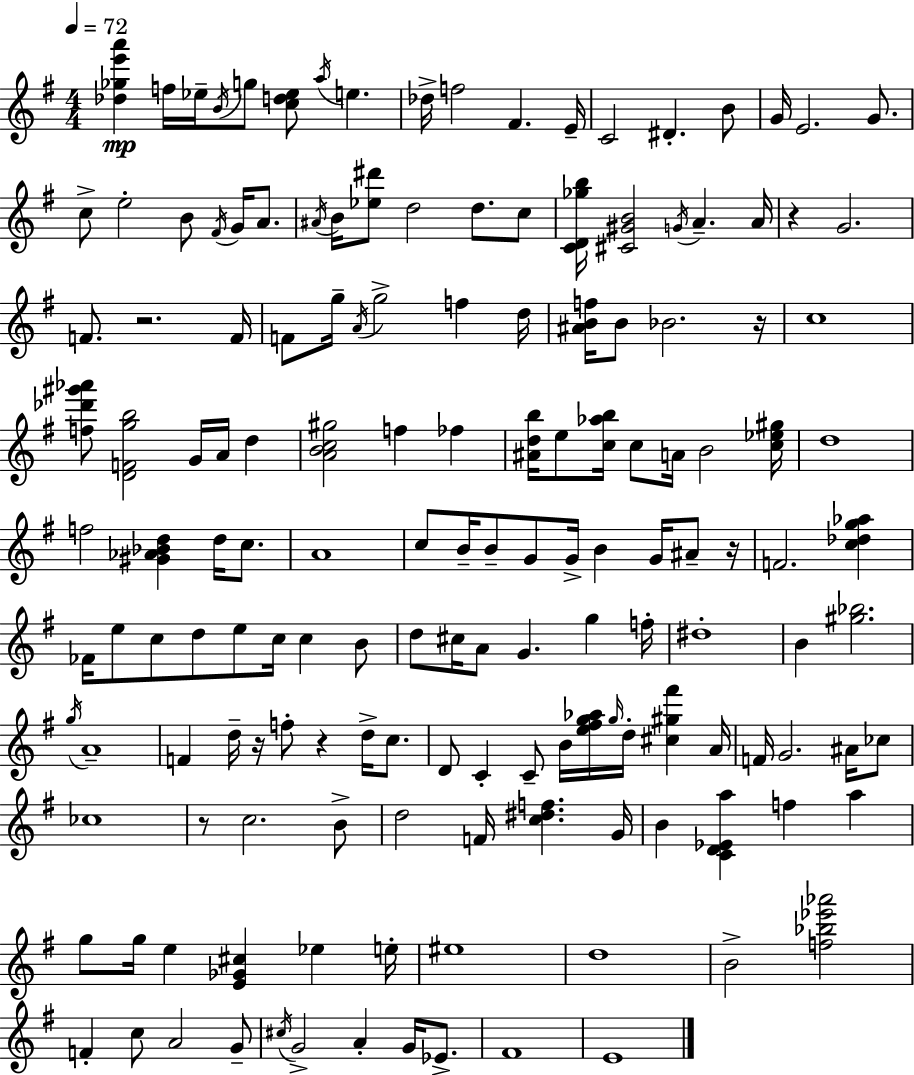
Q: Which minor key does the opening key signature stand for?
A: E minor